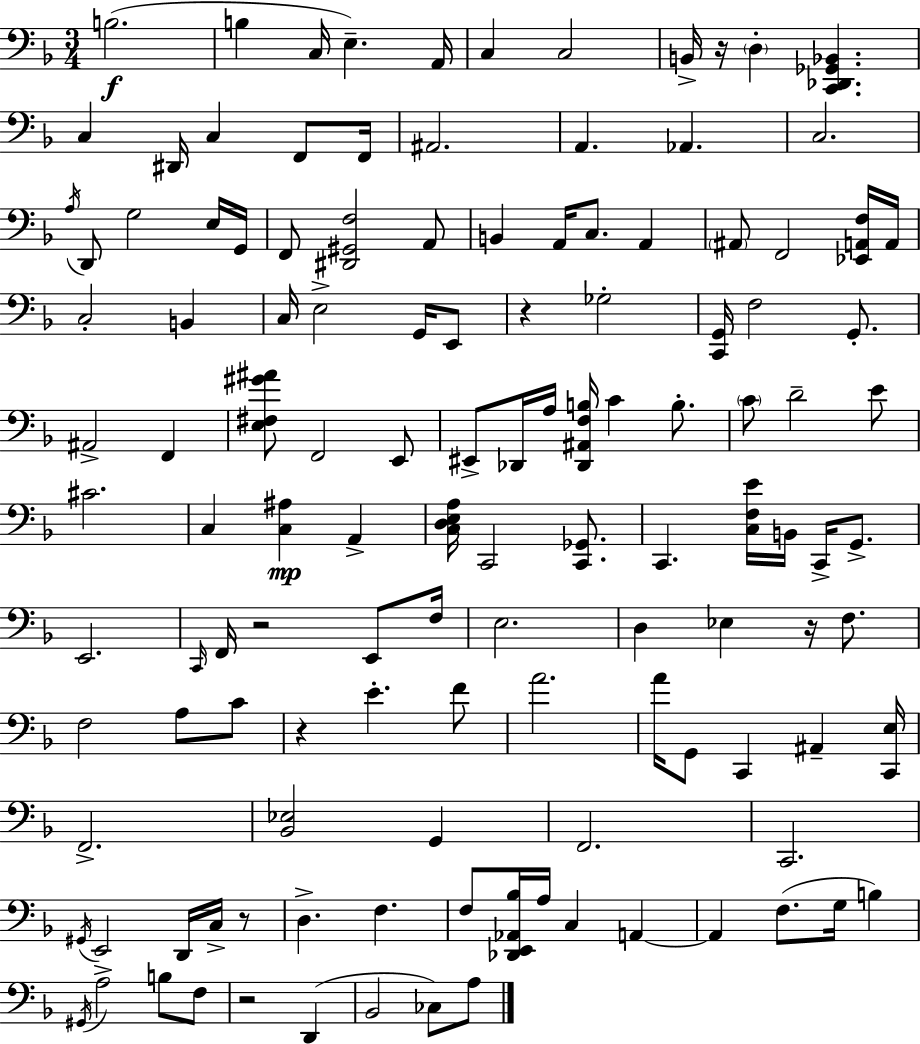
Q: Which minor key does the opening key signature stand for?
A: D minor